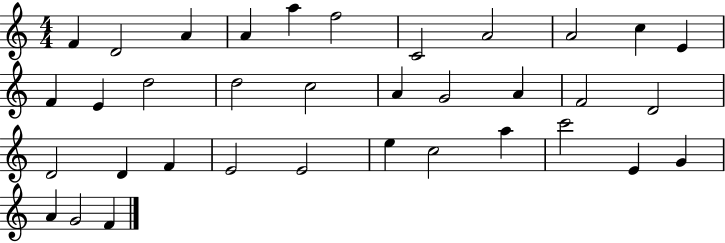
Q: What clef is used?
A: treble